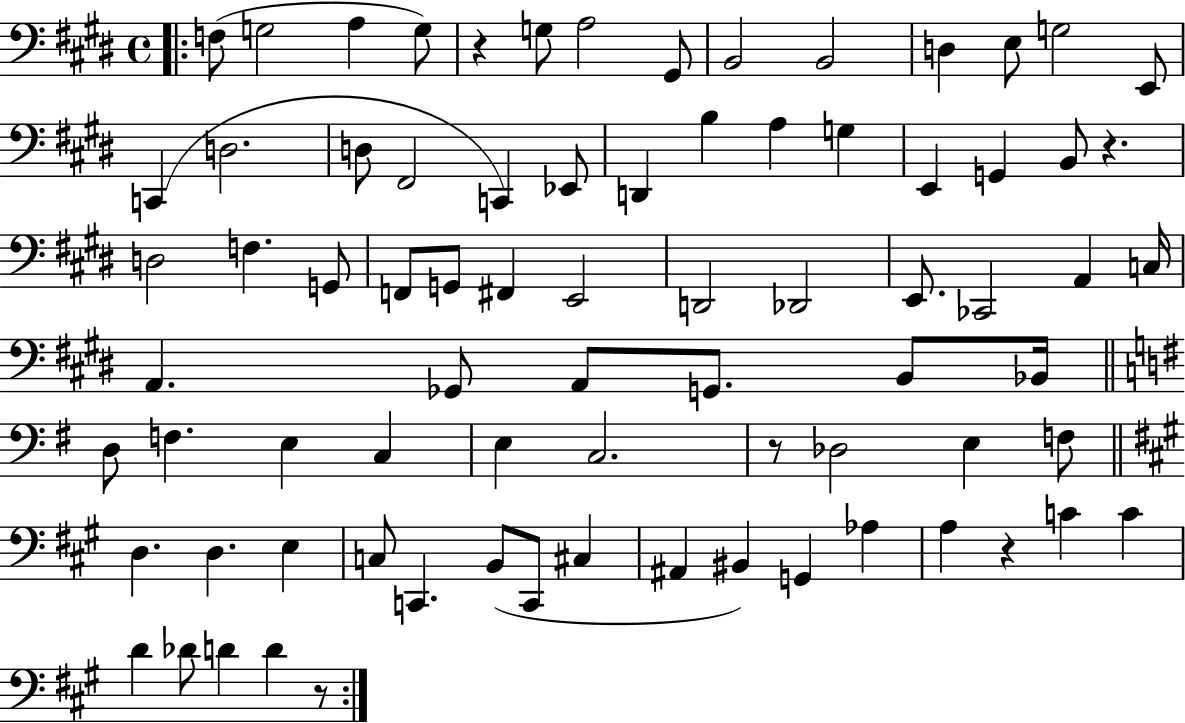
{
  \clef bass
  \time 4/4
  \defaultTimeSignature
  \key e \major
  \repeat volta 2 { \bar ".|:" f8( g2 a4 g8) | r4 g8 a2 gis,8 | b,2 b,2 | d4 e8 g2 e,8 | \break c,4( d2. | d8 fis,2 c,4) ees,8 | d,4 b4 a4 g4 | e,4 g,4 b,8 r4. | \break d2 f4. g,8 | f,8 g,8 fis,4 e,2 | d,2 des,2 | e,8. ces,2 a,4 c16 | \break a,4. ges,8 a,8 g,8. b,8 bes,16 | \bar "||" \break \key e \minor d8 f4. e4 c4 | e4 c2. | r8 des2 e4 f8 | \bar "||" \break \key a \major d4. d4. e4 | c8 c,4. b,8( c,8 cis4 | ais,4 bis,4) g,4 aes4 | a4 r4 c'4 c'4 | \break d'4 des'8 d'4 d'4 r8 | }
}